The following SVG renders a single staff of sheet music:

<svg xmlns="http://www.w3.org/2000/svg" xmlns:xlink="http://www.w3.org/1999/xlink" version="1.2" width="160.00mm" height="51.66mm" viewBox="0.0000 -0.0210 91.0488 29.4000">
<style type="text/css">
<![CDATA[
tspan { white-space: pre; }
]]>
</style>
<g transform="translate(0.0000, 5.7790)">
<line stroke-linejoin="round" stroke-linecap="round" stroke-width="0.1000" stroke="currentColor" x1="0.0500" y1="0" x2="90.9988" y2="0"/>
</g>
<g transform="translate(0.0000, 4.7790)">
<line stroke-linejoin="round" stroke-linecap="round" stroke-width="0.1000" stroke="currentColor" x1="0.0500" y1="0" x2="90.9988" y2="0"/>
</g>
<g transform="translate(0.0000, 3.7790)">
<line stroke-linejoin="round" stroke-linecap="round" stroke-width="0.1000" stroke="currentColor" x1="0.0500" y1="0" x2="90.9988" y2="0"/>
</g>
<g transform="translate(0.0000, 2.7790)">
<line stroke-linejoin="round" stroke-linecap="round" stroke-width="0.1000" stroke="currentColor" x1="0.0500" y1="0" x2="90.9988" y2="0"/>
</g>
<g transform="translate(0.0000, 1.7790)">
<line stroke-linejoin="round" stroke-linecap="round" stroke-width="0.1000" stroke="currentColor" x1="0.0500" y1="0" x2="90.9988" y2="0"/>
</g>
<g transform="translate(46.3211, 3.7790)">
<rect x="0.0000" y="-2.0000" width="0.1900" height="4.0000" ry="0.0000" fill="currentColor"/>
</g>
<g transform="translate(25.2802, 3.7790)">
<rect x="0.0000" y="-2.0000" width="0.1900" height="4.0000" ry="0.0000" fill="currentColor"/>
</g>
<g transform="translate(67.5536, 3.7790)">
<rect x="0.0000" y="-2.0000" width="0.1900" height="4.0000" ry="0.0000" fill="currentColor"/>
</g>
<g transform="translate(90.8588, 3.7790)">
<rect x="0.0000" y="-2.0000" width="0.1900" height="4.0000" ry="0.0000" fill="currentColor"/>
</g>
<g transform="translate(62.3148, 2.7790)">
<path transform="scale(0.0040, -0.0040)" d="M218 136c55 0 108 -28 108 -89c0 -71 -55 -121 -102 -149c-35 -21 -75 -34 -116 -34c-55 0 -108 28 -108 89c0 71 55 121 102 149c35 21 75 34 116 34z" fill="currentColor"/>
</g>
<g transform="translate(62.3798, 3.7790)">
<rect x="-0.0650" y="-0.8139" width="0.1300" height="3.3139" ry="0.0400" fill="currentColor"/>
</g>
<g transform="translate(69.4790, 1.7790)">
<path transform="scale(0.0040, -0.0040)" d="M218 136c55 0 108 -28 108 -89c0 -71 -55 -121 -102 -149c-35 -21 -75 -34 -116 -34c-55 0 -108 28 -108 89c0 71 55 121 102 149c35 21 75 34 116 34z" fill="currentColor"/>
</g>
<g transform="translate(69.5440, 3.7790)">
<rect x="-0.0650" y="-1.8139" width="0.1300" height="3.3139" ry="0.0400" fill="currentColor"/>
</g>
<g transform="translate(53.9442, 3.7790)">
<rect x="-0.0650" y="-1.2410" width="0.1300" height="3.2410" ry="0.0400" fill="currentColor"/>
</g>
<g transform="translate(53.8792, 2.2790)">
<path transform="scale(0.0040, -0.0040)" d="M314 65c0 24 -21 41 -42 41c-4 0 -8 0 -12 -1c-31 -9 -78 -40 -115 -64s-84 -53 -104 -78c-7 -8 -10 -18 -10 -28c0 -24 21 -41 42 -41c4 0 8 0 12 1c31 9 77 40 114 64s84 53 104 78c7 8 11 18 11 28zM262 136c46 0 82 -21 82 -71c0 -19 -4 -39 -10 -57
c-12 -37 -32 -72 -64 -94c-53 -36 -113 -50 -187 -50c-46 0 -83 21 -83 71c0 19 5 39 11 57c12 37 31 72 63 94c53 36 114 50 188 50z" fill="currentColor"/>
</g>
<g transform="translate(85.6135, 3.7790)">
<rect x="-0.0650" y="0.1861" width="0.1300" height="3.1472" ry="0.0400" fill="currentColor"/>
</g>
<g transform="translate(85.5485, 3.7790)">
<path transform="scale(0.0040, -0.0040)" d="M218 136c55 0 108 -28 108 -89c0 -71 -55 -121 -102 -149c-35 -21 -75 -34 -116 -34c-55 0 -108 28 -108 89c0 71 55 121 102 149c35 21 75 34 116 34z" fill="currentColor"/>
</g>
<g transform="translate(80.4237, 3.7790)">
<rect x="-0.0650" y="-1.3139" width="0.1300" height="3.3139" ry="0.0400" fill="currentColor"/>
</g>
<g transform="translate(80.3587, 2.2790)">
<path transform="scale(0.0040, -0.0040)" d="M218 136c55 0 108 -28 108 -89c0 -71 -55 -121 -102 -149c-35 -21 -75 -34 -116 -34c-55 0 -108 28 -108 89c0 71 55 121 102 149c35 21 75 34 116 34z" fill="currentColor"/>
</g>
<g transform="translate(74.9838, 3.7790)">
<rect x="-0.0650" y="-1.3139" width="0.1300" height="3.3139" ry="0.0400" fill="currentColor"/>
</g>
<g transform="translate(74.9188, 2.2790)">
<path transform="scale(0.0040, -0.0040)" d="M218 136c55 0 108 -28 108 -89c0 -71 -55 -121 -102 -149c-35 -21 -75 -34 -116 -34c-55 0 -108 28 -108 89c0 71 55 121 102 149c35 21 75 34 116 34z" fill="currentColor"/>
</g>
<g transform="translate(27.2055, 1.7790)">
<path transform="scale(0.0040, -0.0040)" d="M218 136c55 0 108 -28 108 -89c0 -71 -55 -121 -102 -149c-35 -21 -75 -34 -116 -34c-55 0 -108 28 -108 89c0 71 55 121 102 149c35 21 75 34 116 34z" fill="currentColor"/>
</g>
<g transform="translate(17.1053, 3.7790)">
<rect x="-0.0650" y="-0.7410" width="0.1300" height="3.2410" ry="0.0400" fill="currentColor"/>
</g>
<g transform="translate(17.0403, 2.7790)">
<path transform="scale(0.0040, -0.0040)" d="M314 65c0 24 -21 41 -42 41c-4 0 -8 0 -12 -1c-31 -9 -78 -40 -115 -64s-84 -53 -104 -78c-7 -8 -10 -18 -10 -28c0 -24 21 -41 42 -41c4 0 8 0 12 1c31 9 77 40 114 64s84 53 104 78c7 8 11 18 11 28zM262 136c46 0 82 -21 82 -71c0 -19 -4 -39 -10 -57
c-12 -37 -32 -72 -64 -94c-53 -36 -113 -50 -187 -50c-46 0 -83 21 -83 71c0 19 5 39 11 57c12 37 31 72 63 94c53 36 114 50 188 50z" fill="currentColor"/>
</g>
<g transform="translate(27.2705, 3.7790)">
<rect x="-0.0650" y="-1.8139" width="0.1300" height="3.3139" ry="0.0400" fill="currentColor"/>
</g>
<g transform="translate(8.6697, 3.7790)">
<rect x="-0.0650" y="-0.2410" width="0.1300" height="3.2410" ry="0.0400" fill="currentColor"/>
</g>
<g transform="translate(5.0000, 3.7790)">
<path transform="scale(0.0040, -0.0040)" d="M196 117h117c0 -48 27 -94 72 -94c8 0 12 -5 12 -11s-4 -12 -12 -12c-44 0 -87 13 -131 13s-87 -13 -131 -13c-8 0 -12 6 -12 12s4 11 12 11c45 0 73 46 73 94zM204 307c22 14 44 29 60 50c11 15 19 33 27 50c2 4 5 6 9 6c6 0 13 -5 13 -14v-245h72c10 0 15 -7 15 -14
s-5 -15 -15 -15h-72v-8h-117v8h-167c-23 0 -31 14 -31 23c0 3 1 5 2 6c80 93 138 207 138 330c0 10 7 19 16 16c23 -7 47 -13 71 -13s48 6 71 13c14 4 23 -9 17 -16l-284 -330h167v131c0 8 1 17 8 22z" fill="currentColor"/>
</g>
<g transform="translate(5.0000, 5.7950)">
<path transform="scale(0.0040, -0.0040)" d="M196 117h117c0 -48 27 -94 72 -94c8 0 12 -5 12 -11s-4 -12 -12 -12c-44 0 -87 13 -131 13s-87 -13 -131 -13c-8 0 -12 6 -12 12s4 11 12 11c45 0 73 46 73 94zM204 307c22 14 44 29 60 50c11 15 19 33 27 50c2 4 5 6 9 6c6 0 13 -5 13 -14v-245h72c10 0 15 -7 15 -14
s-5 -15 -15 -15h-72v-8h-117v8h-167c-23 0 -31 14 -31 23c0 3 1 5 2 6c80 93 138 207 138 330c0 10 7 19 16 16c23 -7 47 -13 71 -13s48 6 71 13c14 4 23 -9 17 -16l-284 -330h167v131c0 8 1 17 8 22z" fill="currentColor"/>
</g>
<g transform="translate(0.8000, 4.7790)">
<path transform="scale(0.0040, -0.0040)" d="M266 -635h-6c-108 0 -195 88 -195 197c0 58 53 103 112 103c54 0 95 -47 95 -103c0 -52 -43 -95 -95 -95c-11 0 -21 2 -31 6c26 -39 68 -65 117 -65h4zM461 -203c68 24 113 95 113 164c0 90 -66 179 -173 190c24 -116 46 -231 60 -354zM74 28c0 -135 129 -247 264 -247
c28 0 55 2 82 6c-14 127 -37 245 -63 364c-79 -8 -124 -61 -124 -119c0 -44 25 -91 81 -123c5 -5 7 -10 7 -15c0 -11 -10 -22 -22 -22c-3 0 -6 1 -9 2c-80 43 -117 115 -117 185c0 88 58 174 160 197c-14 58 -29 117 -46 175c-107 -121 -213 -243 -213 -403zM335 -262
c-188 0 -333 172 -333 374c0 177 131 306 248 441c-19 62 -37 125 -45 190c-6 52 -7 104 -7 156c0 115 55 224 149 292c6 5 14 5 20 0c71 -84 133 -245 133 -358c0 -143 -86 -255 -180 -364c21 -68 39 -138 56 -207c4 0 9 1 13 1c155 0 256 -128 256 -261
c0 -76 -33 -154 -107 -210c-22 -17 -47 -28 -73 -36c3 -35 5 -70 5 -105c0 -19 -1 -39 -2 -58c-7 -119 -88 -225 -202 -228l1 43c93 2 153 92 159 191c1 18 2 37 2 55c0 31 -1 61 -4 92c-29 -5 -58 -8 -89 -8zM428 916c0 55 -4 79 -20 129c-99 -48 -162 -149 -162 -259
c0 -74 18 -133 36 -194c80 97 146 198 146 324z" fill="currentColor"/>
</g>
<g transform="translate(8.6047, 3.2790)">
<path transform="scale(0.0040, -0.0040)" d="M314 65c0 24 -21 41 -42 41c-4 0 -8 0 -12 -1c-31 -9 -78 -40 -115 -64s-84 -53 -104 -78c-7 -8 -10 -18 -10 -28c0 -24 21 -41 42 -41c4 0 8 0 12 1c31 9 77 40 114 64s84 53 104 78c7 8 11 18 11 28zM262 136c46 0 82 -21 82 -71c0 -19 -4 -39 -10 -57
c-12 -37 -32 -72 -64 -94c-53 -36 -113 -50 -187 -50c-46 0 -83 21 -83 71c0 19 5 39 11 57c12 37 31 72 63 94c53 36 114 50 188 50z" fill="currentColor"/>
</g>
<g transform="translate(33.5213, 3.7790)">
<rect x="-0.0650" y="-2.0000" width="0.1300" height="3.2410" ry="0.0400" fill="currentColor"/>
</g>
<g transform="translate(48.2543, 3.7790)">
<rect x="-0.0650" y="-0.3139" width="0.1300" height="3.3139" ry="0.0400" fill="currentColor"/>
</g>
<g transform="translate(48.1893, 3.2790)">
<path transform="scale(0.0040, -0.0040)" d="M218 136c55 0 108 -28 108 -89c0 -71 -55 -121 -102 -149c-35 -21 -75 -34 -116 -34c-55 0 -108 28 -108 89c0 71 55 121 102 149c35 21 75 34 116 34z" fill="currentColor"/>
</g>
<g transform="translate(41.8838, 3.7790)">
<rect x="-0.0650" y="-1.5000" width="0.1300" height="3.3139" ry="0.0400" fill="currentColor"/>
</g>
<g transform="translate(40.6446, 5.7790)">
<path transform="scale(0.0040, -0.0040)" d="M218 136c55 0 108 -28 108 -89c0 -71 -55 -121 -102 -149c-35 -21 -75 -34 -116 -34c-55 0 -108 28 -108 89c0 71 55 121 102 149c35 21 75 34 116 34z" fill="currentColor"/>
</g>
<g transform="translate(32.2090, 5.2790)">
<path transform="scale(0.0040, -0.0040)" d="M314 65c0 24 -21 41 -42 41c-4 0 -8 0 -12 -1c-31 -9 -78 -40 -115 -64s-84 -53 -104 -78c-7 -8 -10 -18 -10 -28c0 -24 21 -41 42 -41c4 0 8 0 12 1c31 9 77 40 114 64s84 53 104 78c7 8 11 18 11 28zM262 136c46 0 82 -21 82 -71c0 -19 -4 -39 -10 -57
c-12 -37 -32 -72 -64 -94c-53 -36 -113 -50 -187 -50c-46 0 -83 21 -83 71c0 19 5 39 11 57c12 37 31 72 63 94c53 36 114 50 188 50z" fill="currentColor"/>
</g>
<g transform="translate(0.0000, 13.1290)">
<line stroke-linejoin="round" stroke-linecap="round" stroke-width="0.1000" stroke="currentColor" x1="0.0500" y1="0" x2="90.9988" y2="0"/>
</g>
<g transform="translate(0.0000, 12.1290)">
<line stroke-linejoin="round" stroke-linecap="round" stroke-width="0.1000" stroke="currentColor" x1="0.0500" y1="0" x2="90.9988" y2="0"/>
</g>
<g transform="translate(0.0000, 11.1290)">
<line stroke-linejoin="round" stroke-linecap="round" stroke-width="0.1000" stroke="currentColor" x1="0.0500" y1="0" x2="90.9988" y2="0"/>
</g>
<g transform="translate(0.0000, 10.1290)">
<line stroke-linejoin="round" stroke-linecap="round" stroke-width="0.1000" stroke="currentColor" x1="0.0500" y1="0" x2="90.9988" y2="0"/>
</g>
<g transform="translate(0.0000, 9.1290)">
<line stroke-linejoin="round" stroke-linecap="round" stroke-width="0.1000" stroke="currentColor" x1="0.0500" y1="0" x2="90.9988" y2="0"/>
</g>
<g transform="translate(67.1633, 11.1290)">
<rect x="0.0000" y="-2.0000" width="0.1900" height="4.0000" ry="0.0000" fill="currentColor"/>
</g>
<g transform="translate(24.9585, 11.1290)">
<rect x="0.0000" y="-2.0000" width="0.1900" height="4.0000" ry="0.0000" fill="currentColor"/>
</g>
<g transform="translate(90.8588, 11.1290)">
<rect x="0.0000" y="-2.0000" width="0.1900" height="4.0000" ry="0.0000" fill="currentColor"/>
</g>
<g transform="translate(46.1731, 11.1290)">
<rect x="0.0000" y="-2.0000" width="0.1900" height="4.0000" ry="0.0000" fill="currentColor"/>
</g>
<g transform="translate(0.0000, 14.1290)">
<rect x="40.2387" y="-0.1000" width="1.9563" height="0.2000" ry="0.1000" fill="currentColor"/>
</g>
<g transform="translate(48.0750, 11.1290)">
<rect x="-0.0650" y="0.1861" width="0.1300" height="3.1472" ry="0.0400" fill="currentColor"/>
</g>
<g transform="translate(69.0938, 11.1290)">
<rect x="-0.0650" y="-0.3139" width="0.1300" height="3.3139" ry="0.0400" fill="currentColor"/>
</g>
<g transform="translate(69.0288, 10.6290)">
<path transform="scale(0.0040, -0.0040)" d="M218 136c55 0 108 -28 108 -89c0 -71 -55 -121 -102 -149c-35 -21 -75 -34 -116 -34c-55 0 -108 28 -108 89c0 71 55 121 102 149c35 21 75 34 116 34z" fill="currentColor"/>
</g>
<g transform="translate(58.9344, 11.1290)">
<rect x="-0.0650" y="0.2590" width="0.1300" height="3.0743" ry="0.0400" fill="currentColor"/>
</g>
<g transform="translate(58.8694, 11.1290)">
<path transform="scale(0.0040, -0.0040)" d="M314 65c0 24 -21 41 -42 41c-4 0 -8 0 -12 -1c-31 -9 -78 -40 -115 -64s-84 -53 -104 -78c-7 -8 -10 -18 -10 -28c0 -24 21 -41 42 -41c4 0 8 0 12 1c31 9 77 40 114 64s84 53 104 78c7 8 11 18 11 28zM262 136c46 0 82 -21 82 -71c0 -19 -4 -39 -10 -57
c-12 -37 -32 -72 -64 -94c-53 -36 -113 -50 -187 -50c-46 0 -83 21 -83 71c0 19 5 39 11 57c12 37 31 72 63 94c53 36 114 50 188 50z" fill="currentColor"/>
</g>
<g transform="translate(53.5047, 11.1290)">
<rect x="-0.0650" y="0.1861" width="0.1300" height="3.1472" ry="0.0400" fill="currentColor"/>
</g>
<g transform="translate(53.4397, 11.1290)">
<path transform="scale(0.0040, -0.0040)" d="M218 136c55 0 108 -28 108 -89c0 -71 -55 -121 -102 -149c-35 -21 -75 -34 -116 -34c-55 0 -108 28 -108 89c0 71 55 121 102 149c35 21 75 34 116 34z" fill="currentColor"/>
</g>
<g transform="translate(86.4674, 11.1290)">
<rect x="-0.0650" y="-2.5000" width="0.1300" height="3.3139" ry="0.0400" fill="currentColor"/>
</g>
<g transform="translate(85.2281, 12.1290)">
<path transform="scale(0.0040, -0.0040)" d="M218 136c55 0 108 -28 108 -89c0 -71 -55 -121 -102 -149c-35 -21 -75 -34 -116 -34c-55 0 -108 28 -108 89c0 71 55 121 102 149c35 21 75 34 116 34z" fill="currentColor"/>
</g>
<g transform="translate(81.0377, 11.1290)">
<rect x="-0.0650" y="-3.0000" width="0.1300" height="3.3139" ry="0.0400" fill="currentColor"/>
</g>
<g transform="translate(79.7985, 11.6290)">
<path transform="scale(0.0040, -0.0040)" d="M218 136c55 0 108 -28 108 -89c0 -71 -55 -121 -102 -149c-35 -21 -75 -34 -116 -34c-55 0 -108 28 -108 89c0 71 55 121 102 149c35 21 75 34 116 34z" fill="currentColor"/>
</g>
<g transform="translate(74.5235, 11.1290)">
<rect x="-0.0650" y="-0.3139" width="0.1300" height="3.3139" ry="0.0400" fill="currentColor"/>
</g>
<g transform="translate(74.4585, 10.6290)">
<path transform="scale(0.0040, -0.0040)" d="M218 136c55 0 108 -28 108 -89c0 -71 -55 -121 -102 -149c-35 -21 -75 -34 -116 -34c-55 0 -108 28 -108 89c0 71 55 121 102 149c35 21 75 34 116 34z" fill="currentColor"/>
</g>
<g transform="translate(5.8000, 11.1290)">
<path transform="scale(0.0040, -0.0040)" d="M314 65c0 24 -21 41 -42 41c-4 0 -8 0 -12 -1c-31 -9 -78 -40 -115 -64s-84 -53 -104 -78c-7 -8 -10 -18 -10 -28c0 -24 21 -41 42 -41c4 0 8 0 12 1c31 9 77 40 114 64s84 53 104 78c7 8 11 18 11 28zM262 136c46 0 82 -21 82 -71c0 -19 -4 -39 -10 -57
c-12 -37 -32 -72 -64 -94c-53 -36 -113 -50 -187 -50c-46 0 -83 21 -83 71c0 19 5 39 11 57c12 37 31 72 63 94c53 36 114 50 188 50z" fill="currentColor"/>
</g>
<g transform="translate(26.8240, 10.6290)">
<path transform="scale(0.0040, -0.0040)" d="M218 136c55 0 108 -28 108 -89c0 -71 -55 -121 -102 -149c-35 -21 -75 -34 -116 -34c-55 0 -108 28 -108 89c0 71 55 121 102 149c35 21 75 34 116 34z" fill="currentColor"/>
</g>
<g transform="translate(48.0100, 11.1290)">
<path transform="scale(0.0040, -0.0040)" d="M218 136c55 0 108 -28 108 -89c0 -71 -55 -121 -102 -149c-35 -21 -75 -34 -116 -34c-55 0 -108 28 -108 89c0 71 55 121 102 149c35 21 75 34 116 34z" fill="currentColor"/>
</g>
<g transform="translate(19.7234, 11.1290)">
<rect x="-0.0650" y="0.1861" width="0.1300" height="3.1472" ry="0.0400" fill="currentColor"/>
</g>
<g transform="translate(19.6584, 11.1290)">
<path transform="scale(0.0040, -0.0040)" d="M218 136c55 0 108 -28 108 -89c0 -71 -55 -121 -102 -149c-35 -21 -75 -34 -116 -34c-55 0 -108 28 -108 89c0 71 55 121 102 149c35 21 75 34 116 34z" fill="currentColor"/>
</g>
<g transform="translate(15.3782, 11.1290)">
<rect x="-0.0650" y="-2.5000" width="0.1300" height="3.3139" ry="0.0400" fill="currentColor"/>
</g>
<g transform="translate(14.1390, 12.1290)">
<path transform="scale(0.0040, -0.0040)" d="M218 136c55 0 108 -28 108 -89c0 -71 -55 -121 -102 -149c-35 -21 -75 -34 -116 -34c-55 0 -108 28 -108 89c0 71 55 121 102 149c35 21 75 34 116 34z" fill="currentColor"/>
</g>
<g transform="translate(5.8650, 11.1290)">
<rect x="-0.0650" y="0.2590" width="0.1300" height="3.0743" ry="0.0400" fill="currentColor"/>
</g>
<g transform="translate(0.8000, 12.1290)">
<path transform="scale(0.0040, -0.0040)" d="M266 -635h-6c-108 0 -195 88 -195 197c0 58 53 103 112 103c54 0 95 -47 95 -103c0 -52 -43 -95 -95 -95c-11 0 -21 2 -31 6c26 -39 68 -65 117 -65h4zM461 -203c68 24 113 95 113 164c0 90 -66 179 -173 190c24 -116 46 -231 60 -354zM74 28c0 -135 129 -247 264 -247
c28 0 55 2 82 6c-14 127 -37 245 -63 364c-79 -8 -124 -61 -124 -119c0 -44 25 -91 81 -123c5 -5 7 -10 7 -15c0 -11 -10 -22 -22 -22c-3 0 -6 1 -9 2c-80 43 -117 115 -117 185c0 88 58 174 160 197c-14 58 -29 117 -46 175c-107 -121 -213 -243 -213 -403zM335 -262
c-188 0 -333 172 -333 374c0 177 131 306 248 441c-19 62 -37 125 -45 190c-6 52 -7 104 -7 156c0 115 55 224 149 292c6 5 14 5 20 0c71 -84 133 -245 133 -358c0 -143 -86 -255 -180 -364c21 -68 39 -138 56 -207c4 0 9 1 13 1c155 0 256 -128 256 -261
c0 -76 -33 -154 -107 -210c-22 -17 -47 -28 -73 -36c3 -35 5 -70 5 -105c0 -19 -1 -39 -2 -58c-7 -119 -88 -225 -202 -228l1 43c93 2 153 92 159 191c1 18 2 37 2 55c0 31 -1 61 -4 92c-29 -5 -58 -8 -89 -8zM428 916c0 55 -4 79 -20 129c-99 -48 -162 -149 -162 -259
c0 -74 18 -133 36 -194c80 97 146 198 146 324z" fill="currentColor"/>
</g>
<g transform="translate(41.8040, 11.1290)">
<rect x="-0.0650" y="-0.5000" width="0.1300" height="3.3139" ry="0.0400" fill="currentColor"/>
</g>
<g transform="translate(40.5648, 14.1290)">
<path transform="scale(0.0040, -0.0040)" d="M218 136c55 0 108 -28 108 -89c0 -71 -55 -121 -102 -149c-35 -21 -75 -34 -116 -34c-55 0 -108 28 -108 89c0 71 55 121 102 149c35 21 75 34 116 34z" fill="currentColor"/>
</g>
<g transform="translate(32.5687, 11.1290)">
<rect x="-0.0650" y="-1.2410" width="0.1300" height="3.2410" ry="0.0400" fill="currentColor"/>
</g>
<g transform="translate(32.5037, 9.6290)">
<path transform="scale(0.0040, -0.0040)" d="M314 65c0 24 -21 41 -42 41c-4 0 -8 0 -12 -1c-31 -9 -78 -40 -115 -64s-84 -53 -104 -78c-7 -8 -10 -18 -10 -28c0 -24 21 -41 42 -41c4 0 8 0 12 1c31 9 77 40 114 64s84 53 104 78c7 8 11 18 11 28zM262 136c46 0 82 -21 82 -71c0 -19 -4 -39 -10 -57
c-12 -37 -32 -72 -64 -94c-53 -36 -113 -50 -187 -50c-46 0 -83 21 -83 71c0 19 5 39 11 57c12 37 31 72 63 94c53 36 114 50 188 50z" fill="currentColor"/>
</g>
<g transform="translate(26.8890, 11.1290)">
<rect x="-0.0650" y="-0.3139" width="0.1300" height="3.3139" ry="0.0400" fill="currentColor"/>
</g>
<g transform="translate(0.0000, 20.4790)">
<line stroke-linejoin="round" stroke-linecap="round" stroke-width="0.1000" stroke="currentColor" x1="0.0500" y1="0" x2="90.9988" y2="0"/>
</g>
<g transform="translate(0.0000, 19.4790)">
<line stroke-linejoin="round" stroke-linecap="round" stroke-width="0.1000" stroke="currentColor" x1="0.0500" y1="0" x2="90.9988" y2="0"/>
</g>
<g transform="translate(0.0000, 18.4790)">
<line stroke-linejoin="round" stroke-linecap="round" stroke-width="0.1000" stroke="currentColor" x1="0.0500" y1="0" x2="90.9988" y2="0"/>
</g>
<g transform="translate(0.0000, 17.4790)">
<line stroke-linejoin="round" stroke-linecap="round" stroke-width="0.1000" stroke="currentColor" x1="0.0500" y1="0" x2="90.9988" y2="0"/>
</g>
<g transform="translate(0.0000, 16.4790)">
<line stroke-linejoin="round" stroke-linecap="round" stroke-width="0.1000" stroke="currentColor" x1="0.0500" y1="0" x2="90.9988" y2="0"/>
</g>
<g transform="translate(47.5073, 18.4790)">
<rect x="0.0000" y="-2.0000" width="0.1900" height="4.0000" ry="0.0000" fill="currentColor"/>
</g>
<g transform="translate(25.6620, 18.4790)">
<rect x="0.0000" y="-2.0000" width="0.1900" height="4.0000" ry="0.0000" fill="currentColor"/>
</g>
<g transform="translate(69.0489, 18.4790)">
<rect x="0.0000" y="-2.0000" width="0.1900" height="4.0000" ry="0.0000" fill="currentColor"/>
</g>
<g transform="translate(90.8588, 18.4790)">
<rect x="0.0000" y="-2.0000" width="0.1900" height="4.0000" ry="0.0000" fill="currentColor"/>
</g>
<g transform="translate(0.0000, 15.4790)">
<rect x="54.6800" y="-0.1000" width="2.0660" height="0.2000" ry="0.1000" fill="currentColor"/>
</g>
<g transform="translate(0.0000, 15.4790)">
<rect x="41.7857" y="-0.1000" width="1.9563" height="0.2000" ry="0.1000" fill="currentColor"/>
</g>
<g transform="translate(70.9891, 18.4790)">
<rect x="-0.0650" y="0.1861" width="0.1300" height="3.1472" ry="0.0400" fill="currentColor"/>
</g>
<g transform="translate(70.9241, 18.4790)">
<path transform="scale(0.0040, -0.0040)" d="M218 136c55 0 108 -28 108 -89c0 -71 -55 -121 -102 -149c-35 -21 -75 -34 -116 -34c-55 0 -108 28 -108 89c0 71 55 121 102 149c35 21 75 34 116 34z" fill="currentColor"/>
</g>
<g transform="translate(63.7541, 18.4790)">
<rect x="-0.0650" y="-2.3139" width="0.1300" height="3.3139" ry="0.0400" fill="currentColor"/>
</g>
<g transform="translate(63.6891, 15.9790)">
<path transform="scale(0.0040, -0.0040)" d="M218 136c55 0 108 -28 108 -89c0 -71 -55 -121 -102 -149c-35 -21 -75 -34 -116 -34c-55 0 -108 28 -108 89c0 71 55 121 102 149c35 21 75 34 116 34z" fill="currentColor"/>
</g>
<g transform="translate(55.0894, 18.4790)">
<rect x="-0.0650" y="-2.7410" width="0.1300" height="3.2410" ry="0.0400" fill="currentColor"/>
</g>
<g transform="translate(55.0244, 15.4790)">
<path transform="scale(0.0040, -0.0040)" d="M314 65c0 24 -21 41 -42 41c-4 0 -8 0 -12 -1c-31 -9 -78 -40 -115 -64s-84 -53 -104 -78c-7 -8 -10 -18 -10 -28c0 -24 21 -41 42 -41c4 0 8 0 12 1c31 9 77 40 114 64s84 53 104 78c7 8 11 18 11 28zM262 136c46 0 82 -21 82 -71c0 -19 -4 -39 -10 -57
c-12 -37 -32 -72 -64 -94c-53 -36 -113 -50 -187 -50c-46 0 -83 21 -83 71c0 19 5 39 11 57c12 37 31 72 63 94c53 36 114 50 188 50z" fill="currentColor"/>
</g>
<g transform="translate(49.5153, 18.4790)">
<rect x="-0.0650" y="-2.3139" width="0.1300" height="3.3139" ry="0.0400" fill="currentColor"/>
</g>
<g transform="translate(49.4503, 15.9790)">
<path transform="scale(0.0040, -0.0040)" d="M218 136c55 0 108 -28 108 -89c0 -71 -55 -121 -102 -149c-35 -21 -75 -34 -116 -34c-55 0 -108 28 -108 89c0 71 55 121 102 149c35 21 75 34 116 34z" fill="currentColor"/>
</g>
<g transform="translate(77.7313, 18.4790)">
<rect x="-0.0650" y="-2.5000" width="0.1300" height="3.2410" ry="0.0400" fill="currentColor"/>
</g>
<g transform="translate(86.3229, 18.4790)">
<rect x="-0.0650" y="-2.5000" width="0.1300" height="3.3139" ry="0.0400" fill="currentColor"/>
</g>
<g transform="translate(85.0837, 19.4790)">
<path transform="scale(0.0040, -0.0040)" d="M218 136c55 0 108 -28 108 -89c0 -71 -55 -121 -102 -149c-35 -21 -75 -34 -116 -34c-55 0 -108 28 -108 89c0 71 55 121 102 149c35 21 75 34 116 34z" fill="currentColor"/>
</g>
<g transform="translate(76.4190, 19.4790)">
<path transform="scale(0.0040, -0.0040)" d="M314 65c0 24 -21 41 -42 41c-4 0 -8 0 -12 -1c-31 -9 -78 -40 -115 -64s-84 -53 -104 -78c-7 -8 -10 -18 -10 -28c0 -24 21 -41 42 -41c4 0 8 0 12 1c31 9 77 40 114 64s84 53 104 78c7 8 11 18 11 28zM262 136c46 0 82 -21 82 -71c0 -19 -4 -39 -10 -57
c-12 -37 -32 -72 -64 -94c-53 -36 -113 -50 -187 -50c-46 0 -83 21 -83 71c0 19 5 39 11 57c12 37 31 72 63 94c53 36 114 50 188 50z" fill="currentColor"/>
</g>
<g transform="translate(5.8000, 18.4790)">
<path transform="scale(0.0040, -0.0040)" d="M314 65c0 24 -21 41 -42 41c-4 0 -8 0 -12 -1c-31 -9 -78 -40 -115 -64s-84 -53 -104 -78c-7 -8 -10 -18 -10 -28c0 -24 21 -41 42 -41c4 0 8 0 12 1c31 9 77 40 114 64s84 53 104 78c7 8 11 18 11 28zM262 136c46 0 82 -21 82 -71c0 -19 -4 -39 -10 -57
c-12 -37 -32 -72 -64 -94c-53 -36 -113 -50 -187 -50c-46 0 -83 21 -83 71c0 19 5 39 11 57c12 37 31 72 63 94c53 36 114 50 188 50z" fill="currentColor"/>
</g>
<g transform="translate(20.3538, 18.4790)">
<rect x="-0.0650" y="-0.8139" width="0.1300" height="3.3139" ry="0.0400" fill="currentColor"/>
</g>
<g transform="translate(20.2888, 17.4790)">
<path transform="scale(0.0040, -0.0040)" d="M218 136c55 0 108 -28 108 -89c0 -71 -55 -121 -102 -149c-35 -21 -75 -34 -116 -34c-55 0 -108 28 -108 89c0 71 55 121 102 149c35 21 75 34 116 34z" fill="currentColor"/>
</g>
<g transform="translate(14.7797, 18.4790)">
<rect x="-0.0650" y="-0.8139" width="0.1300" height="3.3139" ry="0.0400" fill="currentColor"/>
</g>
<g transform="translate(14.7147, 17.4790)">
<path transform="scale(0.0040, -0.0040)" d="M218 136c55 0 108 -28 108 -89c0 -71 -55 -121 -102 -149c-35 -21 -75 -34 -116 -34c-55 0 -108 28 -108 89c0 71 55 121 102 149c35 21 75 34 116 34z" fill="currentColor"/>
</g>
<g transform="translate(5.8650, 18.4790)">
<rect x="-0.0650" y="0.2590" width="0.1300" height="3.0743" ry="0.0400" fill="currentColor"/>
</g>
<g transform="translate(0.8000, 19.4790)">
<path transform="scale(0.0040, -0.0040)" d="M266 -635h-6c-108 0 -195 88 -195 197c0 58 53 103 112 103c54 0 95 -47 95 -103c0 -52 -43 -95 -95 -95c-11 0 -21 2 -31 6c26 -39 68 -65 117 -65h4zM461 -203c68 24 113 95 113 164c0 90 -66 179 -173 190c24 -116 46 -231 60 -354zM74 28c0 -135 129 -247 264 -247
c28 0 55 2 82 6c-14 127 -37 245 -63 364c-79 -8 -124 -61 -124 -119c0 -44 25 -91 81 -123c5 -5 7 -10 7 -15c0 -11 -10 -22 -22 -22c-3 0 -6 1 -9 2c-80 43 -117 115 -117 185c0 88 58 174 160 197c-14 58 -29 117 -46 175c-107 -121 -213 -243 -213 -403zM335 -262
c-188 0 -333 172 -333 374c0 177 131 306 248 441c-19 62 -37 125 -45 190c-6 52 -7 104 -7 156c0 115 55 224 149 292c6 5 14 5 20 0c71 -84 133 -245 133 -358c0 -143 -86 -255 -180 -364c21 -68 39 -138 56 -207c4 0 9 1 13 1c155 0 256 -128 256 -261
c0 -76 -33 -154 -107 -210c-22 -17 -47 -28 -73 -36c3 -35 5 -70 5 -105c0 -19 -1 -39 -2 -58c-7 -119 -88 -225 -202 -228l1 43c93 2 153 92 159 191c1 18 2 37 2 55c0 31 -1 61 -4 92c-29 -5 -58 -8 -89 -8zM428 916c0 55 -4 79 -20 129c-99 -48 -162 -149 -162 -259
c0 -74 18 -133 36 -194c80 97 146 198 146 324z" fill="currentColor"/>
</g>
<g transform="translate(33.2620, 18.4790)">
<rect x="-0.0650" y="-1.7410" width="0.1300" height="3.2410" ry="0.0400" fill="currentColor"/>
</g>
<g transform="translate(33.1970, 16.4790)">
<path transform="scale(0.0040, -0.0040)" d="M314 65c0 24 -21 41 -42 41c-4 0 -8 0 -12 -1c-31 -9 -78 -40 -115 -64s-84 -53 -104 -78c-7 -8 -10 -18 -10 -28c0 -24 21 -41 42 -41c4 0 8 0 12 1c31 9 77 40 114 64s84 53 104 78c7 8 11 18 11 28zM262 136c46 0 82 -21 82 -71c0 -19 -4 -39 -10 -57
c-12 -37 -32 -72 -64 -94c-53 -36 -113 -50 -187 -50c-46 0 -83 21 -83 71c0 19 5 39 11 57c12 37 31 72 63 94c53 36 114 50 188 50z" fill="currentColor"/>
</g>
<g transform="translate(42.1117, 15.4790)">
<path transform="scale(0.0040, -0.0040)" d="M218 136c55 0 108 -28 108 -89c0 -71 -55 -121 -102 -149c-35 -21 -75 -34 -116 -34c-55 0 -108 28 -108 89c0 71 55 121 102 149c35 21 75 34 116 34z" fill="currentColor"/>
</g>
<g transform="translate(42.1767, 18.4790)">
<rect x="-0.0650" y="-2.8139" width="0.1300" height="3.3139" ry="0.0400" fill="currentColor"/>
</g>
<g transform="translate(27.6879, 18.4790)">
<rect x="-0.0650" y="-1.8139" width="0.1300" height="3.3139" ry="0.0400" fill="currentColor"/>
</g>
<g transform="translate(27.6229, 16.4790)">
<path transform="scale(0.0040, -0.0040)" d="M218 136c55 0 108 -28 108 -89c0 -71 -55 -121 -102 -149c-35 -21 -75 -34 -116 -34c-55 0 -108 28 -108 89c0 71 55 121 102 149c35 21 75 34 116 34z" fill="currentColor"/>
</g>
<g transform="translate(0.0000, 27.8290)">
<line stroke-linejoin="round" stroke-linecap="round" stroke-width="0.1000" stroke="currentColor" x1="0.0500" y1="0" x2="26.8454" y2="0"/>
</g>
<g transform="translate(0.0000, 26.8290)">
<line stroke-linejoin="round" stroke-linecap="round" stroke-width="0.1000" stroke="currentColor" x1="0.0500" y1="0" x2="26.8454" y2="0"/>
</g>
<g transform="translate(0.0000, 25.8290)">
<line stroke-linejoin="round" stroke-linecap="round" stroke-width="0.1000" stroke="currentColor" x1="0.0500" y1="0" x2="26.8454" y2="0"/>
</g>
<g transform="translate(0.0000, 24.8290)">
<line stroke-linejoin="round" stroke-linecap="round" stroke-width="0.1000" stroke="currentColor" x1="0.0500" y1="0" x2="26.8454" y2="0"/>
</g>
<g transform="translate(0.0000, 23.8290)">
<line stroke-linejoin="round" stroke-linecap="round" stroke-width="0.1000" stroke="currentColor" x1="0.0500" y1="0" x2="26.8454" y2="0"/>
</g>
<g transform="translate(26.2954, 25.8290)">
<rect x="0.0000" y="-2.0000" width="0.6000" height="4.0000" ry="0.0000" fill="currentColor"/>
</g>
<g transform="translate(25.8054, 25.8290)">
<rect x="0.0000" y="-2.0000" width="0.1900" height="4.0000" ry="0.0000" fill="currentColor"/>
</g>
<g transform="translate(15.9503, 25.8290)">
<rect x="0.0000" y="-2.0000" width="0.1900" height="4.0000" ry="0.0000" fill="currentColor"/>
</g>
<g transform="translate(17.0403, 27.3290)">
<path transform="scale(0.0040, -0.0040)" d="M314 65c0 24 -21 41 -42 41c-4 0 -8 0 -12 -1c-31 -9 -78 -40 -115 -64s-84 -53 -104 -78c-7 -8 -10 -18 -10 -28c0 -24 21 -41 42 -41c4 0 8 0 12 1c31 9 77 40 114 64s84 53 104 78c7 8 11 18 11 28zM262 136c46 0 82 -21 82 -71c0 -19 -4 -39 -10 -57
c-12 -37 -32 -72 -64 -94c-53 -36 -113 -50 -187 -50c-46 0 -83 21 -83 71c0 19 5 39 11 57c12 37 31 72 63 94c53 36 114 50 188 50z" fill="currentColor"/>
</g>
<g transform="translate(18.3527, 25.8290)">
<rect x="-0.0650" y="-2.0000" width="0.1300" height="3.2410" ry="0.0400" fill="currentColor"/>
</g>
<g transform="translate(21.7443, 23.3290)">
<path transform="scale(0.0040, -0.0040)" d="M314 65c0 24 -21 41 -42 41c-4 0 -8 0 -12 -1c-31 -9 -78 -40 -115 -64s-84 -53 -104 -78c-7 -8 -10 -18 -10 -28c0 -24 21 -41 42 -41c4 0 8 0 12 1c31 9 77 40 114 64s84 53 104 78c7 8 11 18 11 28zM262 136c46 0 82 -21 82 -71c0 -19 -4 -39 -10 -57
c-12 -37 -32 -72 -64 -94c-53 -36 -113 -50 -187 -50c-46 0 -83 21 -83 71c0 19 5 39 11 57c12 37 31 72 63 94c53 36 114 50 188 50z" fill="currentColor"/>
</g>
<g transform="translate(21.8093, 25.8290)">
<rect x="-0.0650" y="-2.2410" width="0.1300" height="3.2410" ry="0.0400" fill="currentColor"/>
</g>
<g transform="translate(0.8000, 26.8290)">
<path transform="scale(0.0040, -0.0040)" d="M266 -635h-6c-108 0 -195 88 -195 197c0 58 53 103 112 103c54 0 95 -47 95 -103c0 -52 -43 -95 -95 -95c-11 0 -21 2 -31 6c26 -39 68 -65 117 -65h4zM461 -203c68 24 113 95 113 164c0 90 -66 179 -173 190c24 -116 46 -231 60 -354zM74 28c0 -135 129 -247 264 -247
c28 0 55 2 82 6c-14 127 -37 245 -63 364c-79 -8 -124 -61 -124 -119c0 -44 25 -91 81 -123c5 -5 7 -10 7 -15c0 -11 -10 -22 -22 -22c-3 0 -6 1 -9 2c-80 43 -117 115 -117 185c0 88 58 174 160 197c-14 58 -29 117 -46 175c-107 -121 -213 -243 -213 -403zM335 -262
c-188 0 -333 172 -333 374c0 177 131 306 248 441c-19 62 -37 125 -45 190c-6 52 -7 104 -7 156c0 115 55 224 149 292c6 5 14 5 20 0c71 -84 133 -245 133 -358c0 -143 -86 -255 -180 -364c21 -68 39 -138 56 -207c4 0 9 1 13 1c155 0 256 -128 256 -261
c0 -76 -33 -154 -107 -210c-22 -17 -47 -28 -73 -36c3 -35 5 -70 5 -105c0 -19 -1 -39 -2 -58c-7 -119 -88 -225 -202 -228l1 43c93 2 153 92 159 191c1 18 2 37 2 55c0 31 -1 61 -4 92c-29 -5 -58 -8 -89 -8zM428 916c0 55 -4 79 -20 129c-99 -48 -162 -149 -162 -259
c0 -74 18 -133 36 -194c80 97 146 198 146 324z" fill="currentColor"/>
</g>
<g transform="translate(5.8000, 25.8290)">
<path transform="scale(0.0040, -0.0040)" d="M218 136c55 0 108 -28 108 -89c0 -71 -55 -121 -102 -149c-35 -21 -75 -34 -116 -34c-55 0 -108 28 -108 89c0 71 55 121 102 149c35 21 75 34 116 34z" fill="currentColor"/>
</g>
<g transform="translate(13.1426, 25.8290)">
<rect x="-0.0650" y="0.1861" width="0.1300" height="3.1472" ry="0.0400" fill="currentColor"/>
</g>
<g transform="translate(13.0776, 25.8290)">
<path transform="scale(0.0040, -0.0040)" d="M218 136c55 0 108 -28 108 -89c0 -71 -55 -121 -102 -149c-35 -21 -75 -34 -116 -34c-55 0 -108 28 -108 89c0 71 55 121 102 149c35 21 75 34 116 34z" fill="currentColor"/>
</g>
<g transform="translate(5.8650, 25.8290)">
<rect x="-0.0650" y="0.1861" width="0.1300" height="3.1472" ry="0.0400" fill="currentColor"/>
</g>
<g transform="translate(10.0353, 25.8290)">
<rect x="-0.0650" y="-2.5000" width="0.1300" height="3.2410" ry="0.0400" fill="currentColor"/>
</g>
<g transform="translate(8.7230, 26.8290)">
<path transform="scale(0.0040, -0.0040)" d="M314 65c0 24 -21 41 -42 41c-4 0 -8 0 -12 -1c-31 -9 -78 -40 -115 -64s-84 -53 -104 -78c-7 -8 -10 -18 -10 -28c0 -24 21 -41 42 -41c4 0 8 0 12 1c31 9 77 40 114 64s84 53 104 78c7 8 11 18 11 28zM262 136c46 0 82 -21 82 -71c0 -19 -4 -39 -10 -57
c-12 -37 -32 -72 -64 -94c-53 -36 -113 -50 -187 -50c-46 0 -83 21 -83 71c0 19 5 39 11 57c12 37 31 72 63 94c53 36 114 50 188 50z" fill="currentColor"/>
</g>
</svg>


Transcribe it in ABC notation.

X:1
T:
M:4/4
L:1/8
K:C
c4 d4 | f2 F4 E2 | c2 e4 d2 | f2 e2 e2 B2 |
B4 G2 B2 | c2 e4 C2 | B2 B2 B4 | c2 c2 A2 G2 |
B4 d2 d2 | f2 f4 a2 | g2 a4 g2 | B2 G4 G2 |
B2 G4 B2 | F4 g4 |]